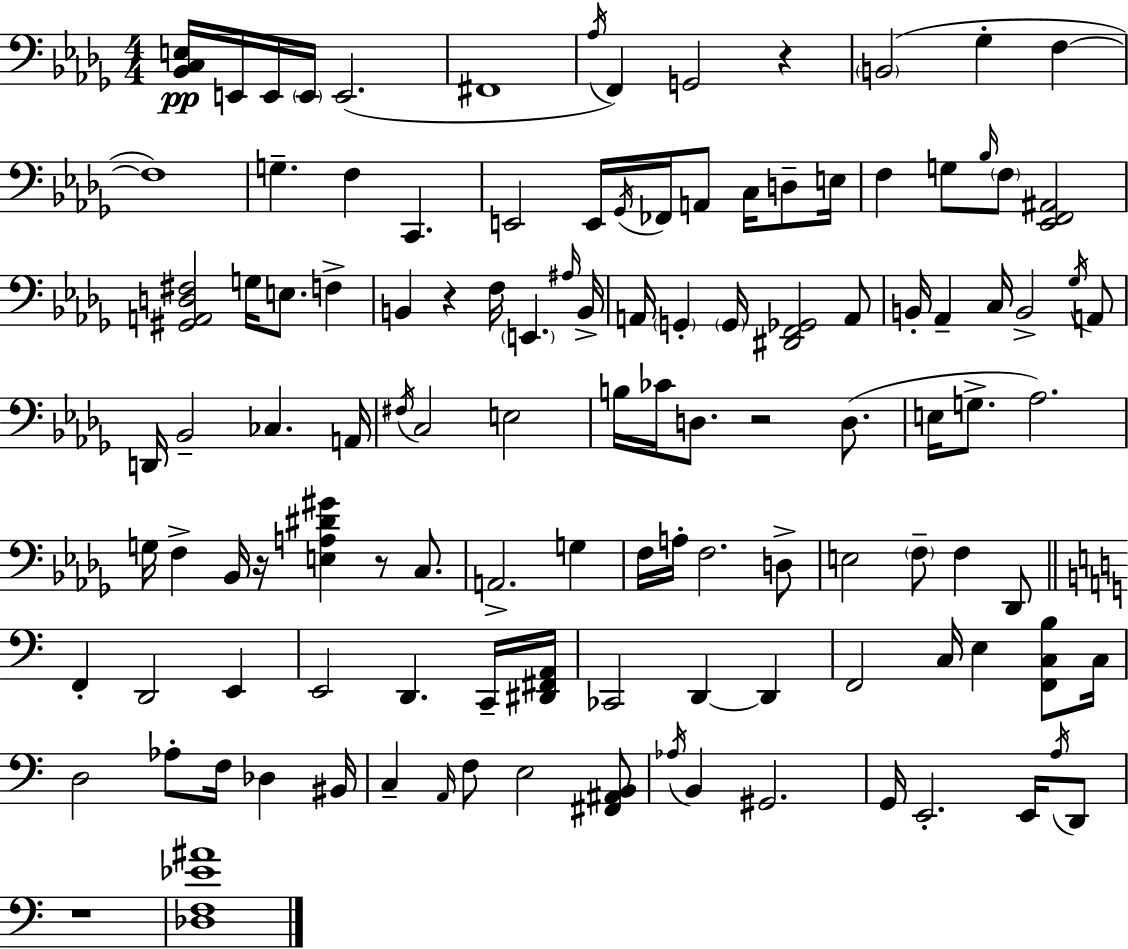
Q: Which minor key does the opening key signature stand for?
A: Bb minor